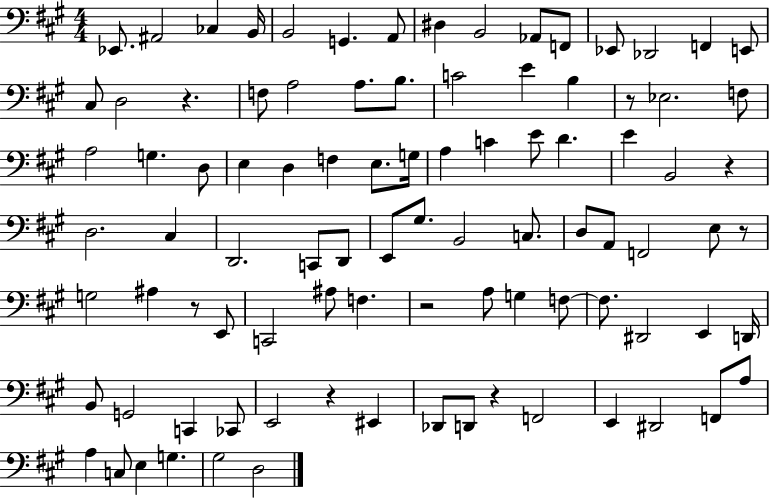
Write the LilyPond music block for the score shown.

{
  \clef bass
  \numericTimeSignature
  \time 4/4
  \key a \major
  ees,8. ais,2 ces4 b,16 | b,2 g,4. a,8 | dis4 b,2 aes,8 f,8 | ees,8 des,2 f,4 e,8 | \break cis8 d2 r4. | f8 a2 a8. b8. | c'2 e'4 b4 | r8 ees2. f8 | \break a2 g4. d8 | e4 d4 f4 e8. g16 | a4 c'4 e'8 d'4. | e'4 b,2 r4 | \break d2. cis4 | d,2. c,8 d,8 | e,8 gis8. b,2 c8. | d8 a,8 f,2 e8 r8 | \break g2 ais4 r8 e,8 | c,2 ais8 f4. | r2 a8 g4 f8~ | f8. dis,2 e,4 d,16 | \break b,8 g,2 c,4 ces,8 | e,2 r4 eis,4 | des,8 d,8 r4 f,2 | e,4 dis,2 f,8 a8 | \break a4 c8 e4 g4. | gis2 d2 | \bar "|."
}